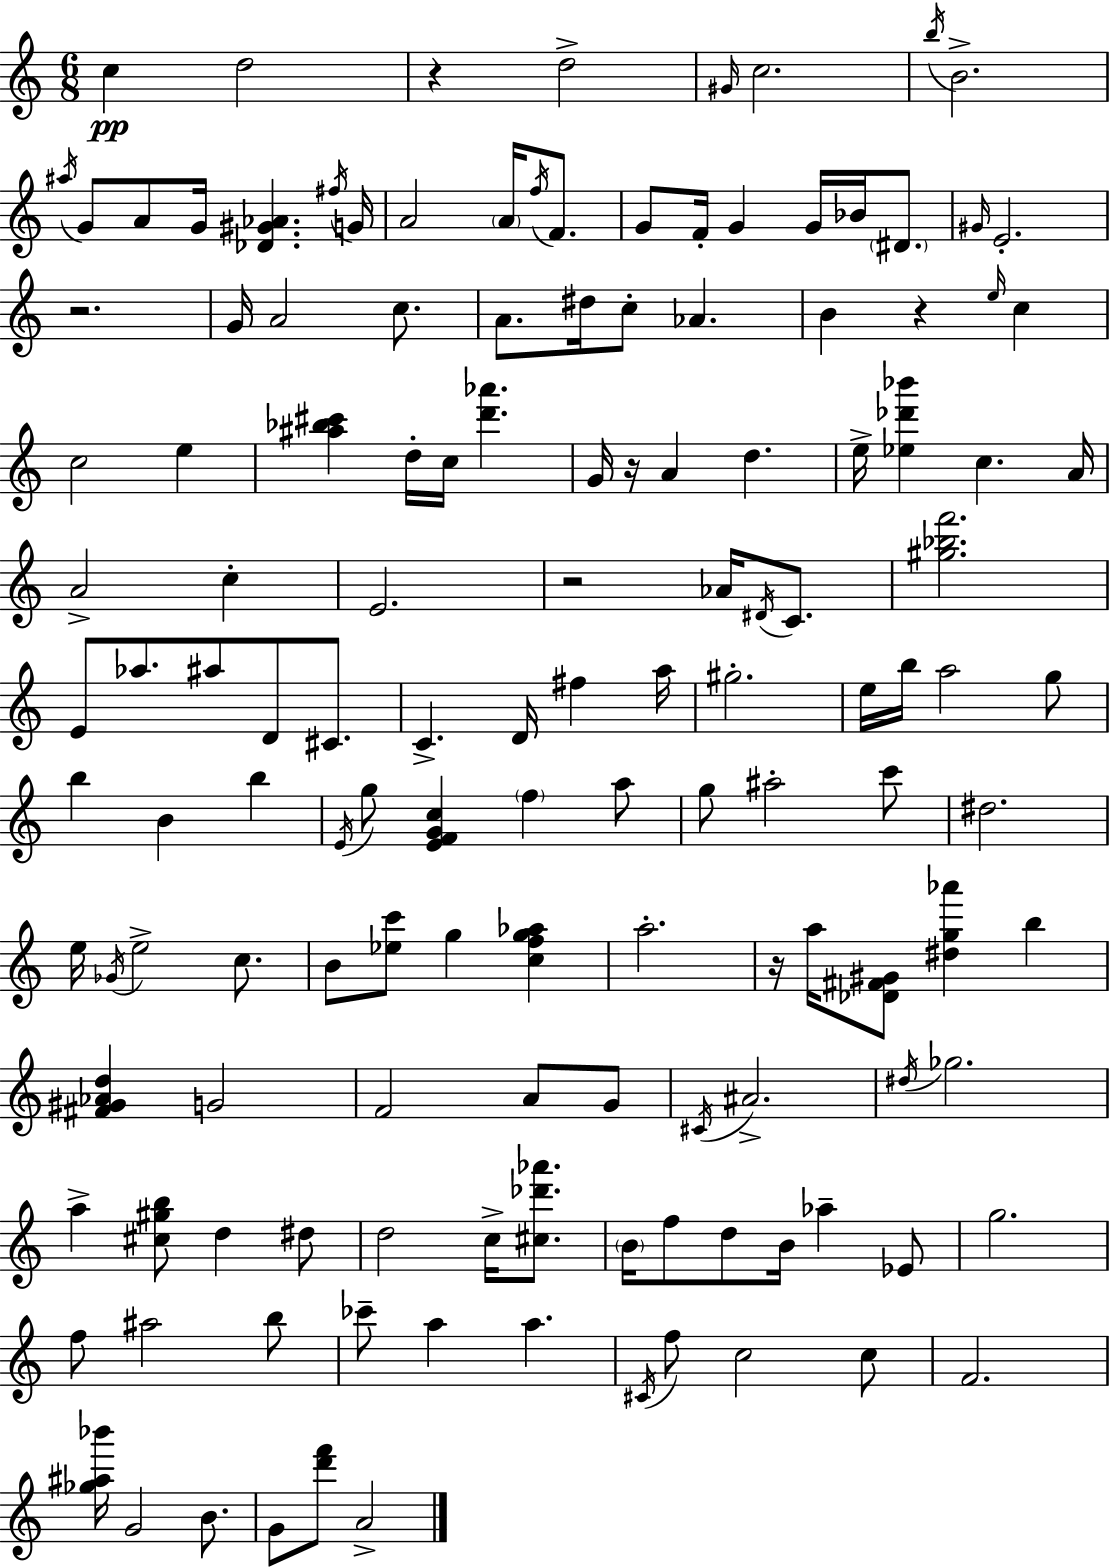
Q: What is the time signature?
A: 6/8